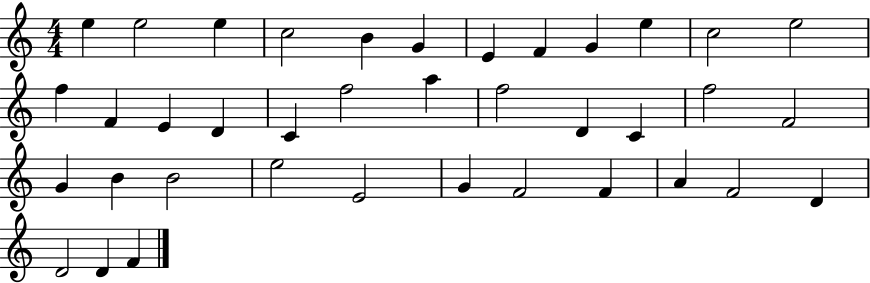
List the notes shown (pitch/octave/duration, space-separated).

E5/q E5/h E5/q C5/h B4/q G4/q E4/q F4/q G4/q E5/q C5/h E5/h F5/q F4/q E4/q D4/q C4/q F5/h A5/q F5/h D4/q C4/q F5/h F4/h G4/q B4/q B4/h E5/h E4/h G4/q F4/h F4/q A4/q F4/h D4/q D4/h D4/q F4/q